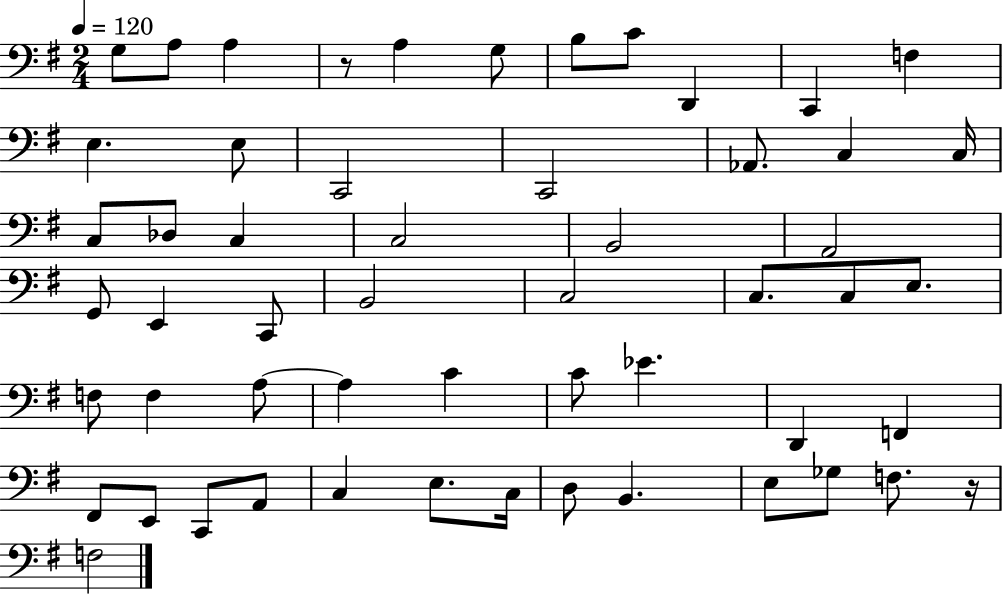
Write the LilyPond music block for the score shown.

{
  \clef bass
  \numericTimeSignature
  \time 2/4
  \key g \major
  \tempo 4 = 120
  g8 a8 a4 | r8 a4 g8 | b8 c'8 d,4 | c,4 f4 | \break e4. e8 | c,2 | c,2 | aes,8. c4 c16 | \break c8 des8 c4 | c2 | b,2 | a,2 | \break g,8 e,4 c,8 | b,2 | c2 | c8. c8 e8. | \break f8 f4 a8~ | a4 c'4 | c'8 ees'4. | d,4 f,4 | \break fis,8 e,8 c,8 a,8 | c4 e8. c16 | d8 b,4. | e8 ges8 f8. r16 | \break f2 | \bar "|."
}